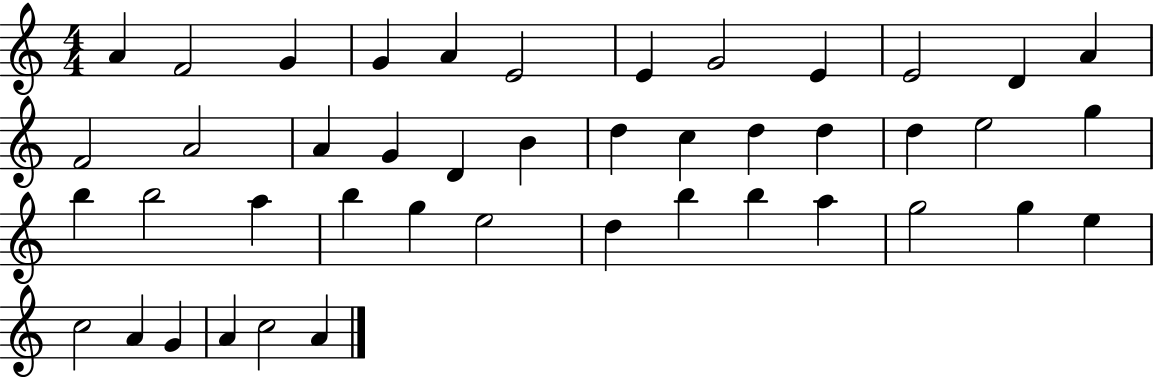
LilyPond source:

{
  \clef treble
  \numericTimeSignature
  \time 4/4
  \key c \major
  a'4 f'2 g'4 | g'4 a'4 e'2 | e'4 g'2 e'4 | e'2 d'4 a'4 | \break f'2 a'2 | a'4 g'4 d'4 b'4 | d''4 c''4 d''4 d''4 | d''4 e''2 g''4 | \break b''4 b''2 a''4 | b''4 g''4 e''2 | d''4 b''4 b''4 a''4 | g''2 g''4 e''4 | \break c''2 a'4 g'4 | a'4 c''2 a'4 | \bar "|."
}